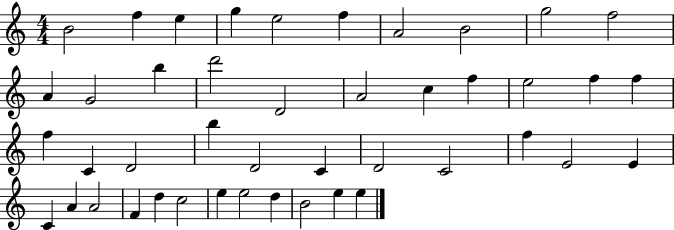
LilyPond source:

{
  \clef treble
  \numericTimeSignature
  \time 4/4
  \key c \major
  b'2 f''4 e''4 | g''4 e''2 f''4 | a'2 b'2 | g''2 f''2 | \break a'4 g'2 b''4 | d'''2 d'2 | a'2 c''4 f''4 | e''2 f''4 f''4 | \break f''4 c'4 d'2 | b''4 d'2 c'4 | d'2 c'2 | f''4 e'2 e'4 | \break c'4 a'4 a'2 | f'4 d''4 c''2 | e''4 e''2 d''4 | b'2 e''4 e''4 | \break \bar "|."
}